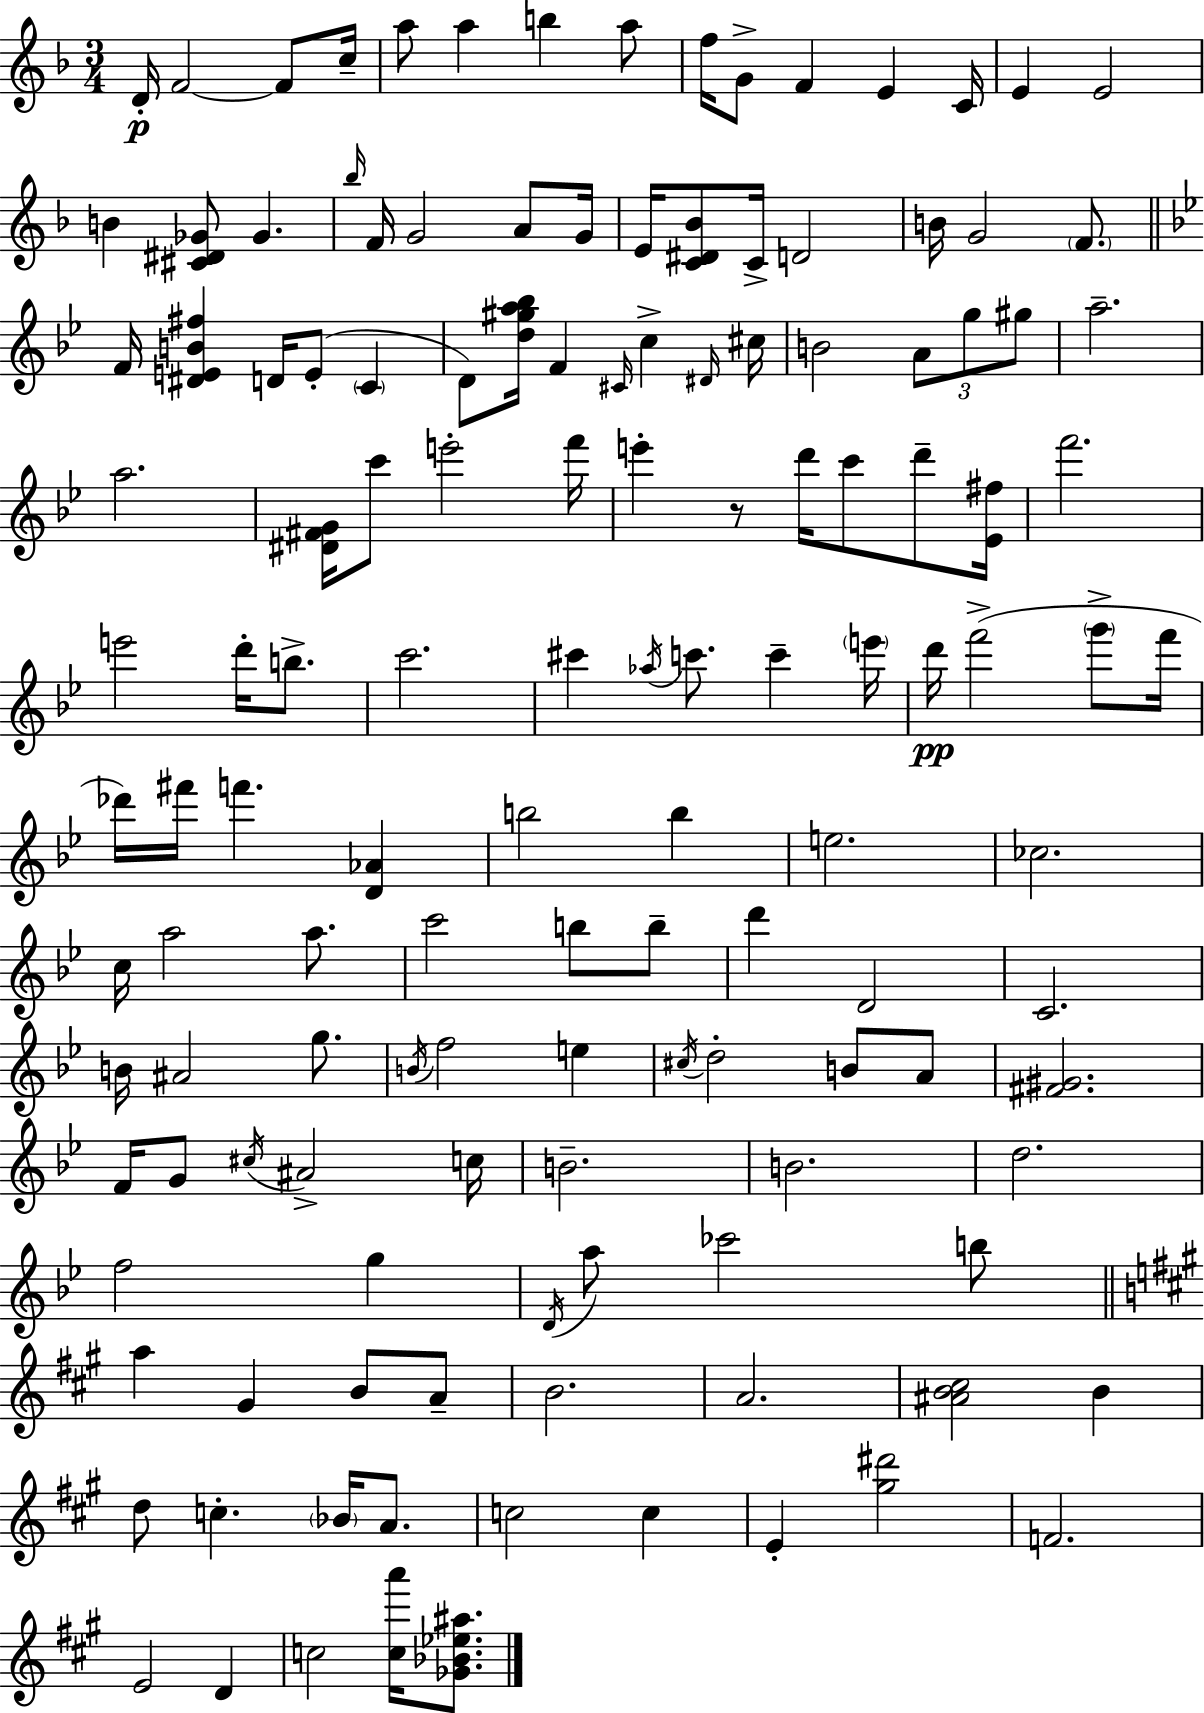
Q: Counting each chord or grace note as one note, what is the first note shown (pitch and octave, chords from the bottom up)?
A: D4